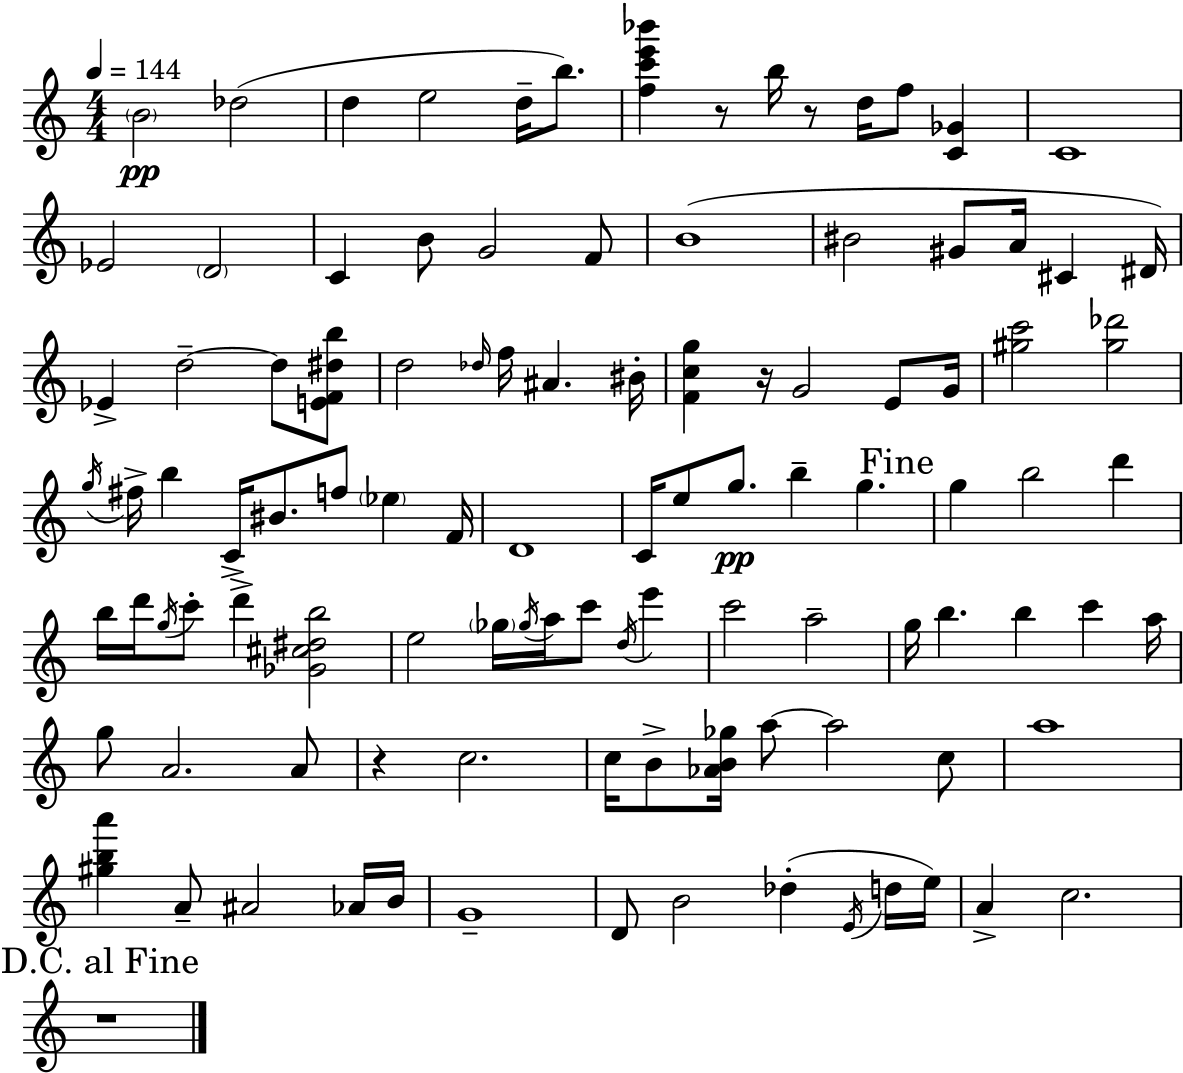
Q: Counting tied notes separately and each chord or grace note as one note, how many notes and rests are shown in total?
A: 106